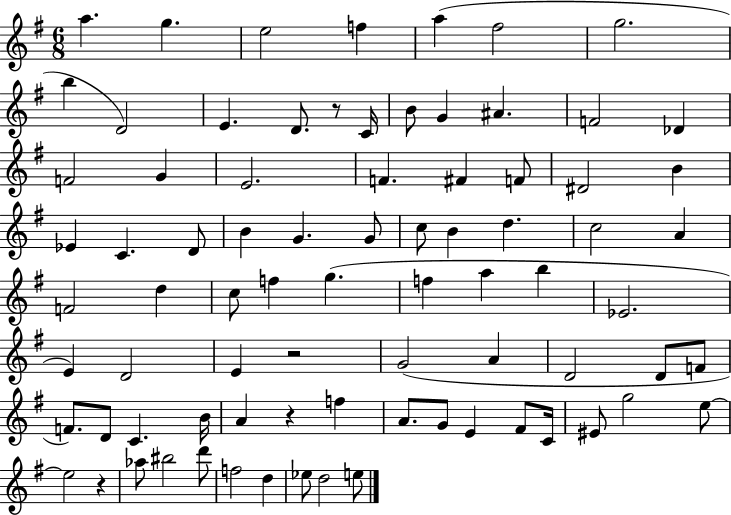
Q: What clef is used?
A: treble